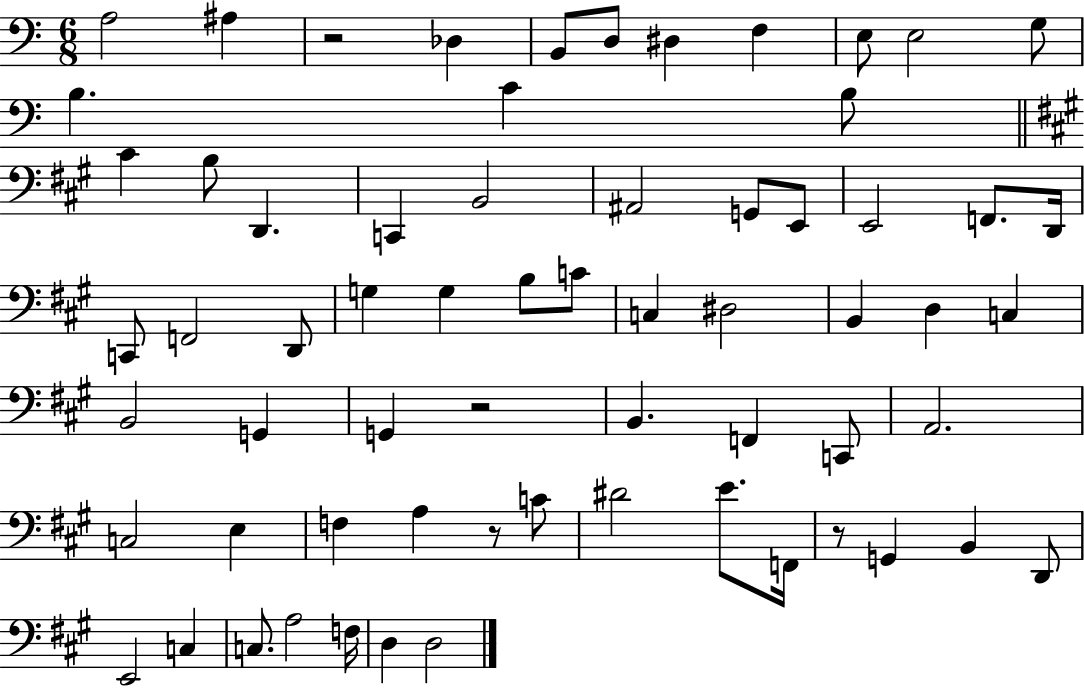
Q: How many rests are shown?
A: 4